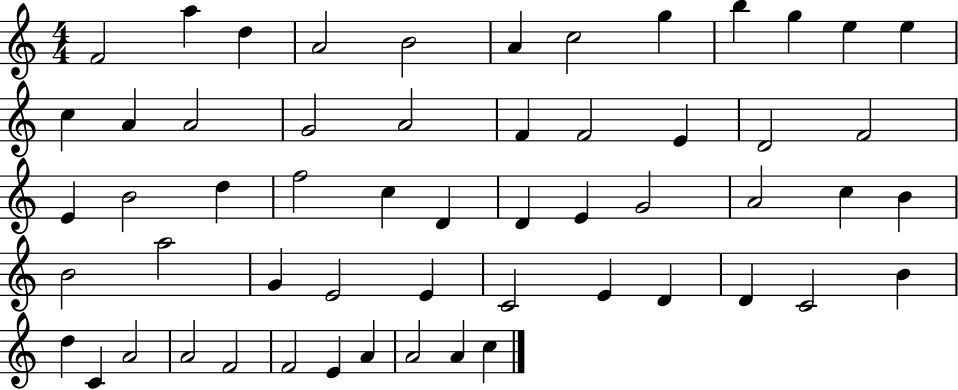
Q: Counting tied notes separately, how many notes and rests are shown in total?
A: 56